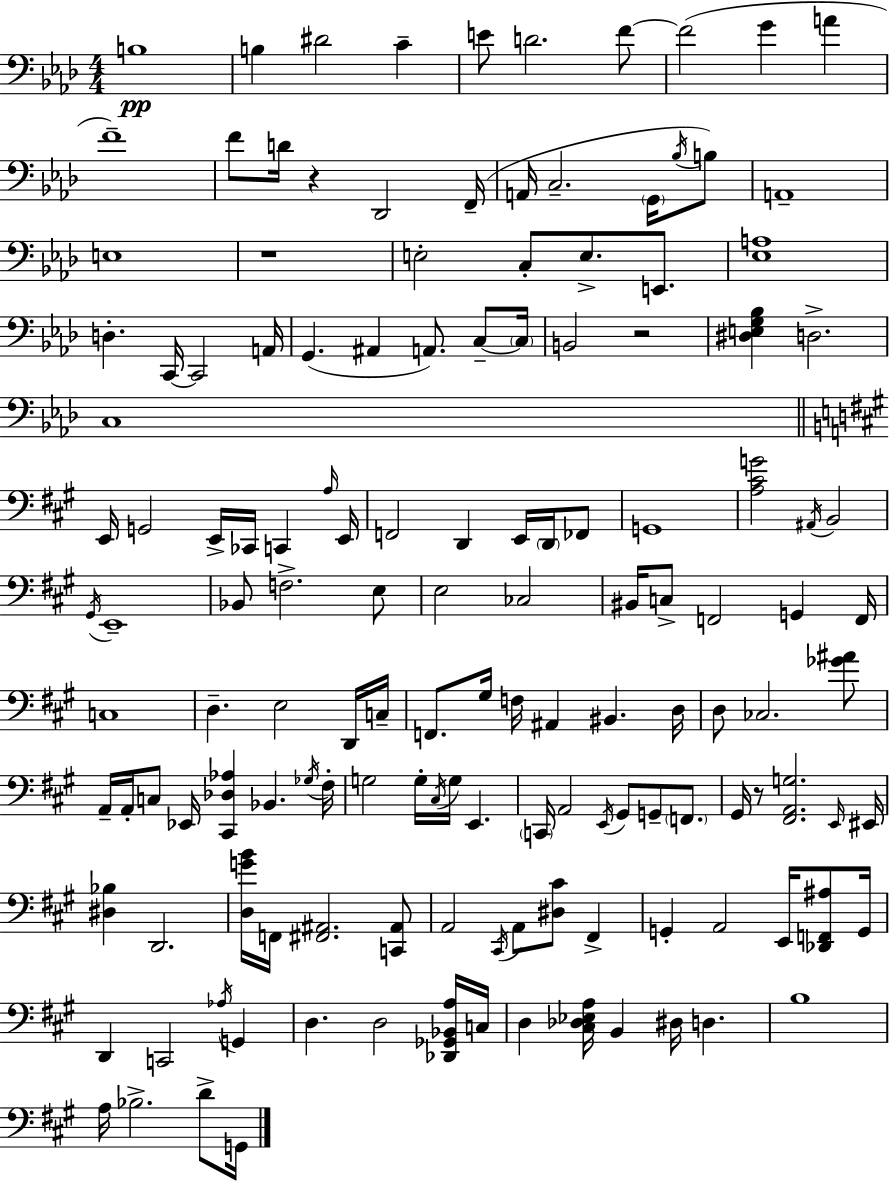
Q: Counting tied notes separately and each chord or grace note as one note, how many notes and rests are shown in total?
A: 143